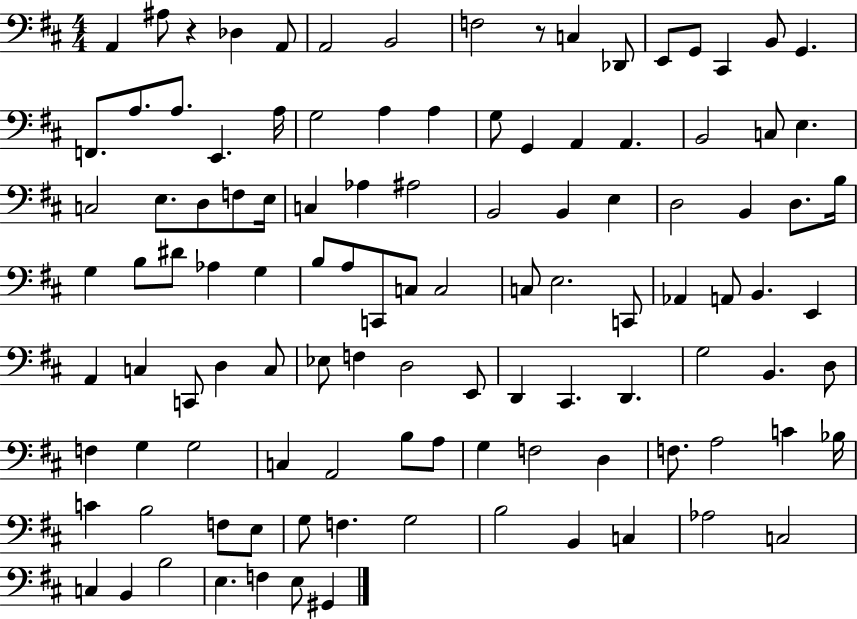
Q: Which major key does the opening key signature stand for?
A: D major